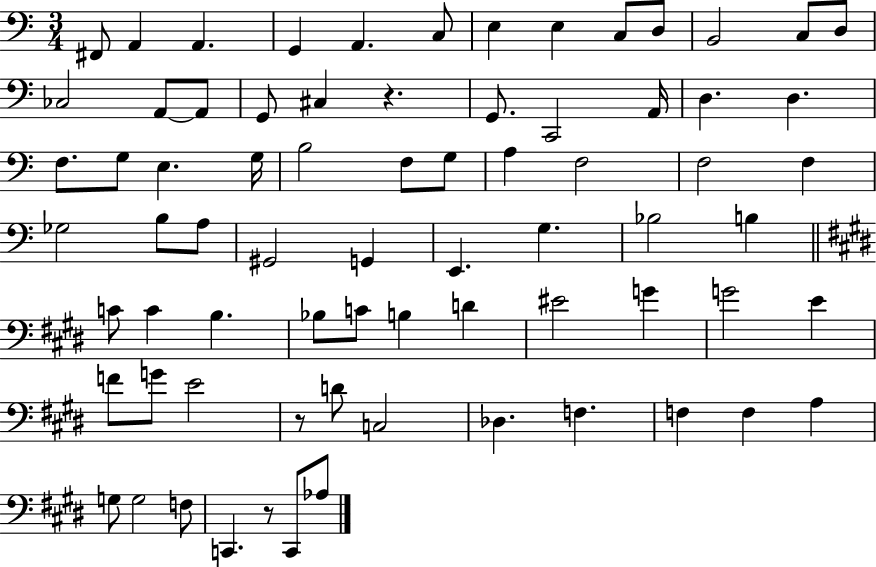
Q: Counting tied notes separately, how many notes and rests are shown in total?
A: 73